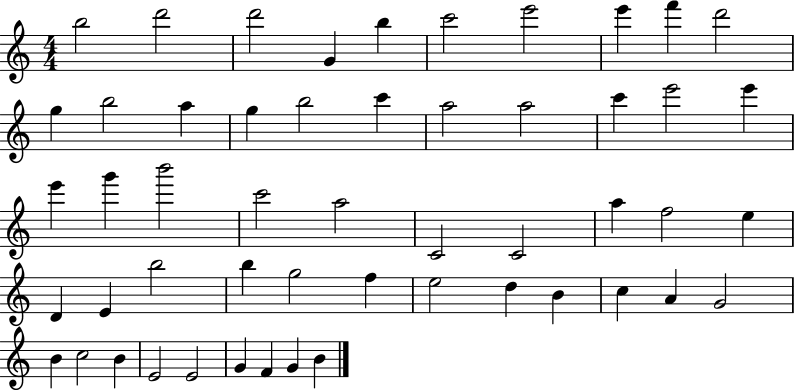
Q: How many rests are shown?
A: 0